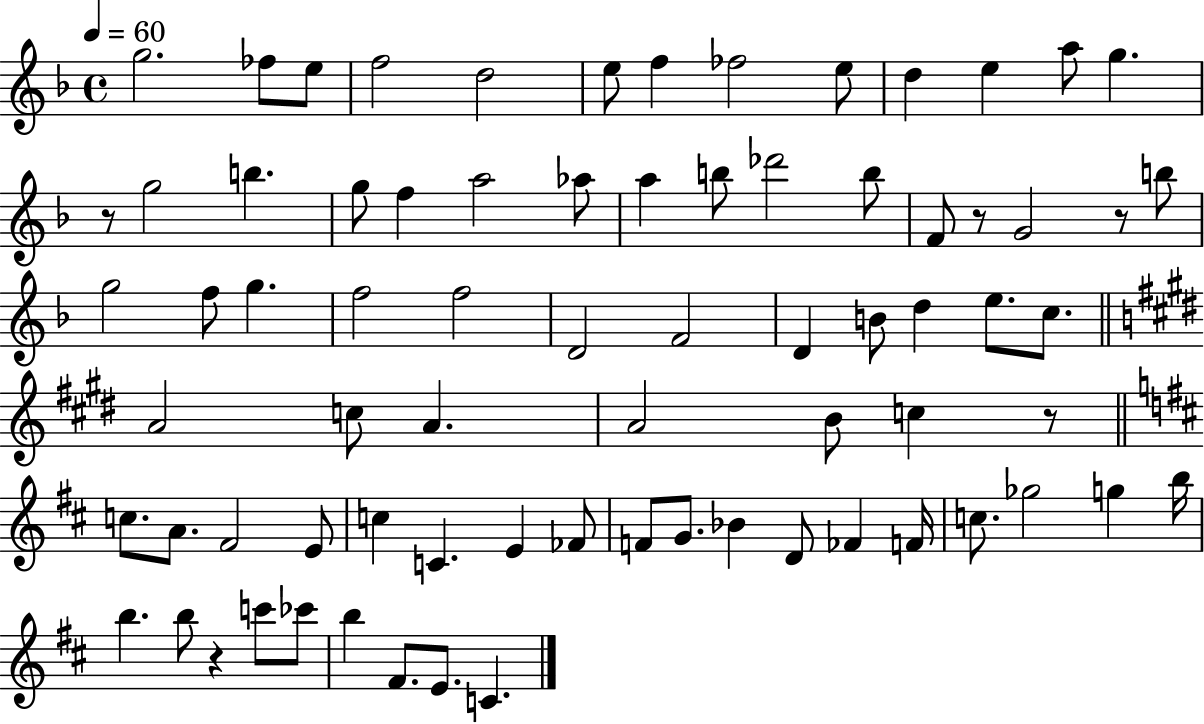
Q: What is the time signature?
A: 4/4